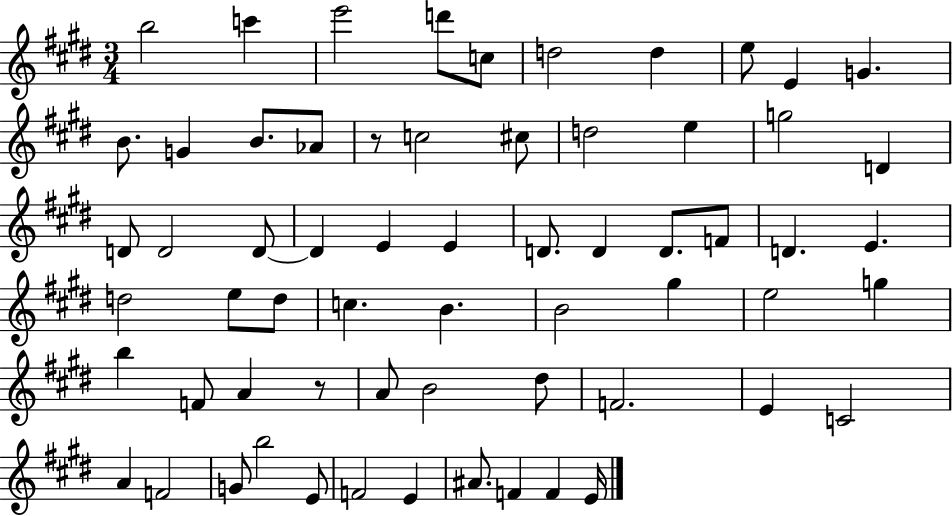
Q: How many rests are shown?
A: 2